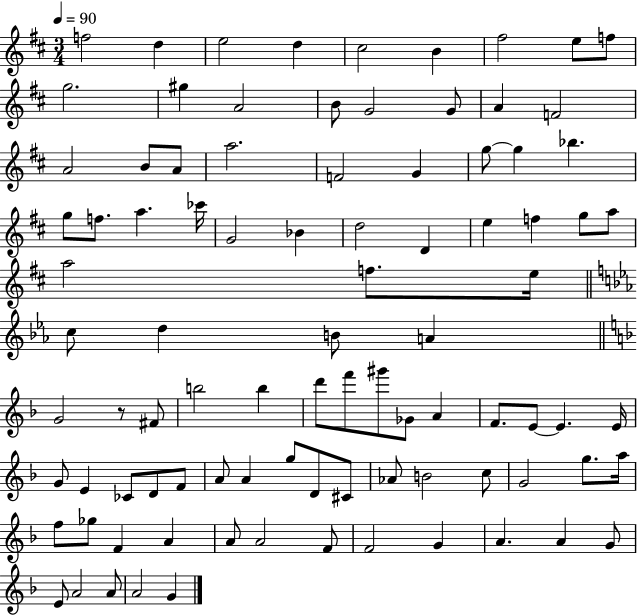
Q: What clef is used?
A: treble